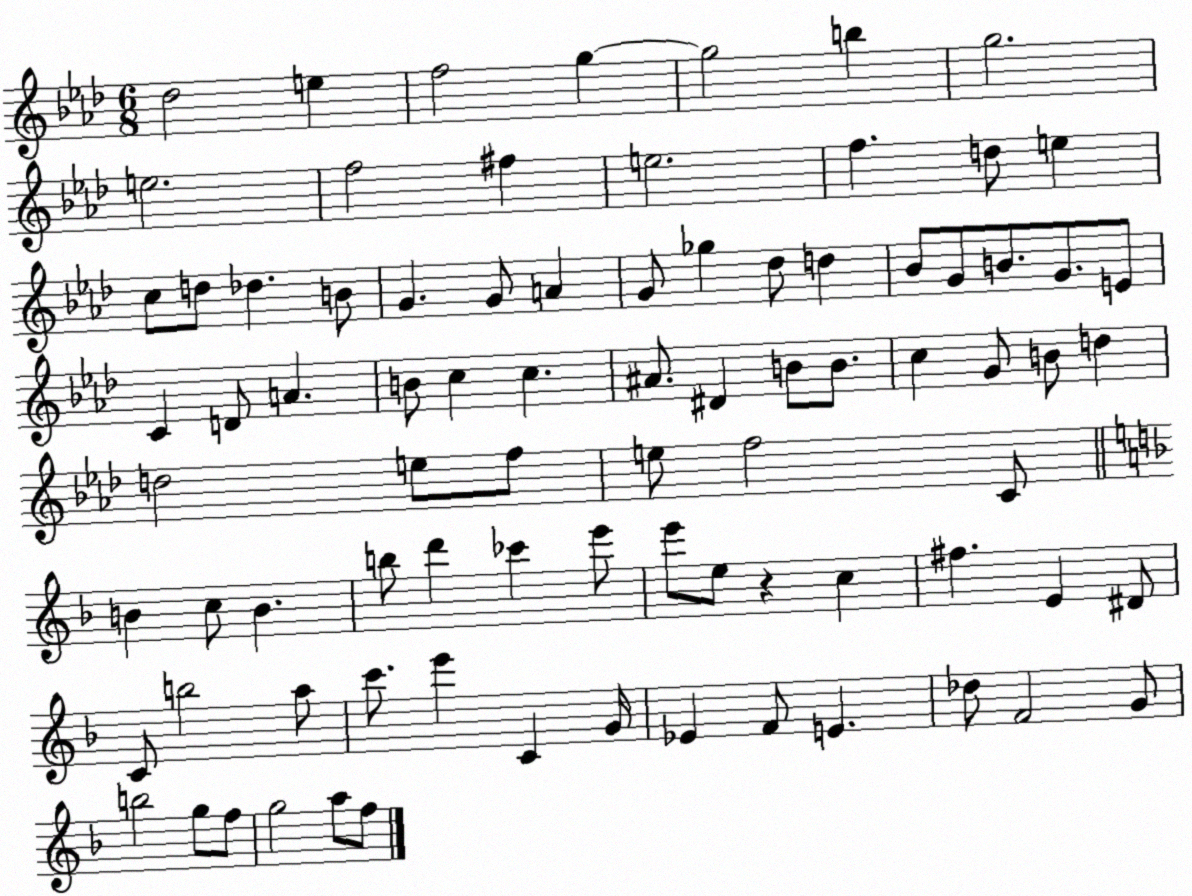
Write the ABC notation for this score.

X:1
T:
M:6/8
L:1/8
K:Ab
d4 =e2 | f4 g2- | g4 =b2 | g6 |
=e6 | f4 ^f2 | =e6 | f3 =d =e2 |
c =d _d3 =B | G3 G =A2 | G _g2 d =d2 | B G =B3/2 G3/2 =E |
C2 =D =A3 | =B c2 c3 | ^A3/2 ^D2 =B =B3/2 | c2 G =B =d2 |
=d4 =e f | =e f4 C ||
K:F
=B2 c =B3 | =b d'2 _c'2 e' | e' e z2 c2 | ^f3 E2 ^D |
C =b4 a | c'3/2 e'2 C2 G/2 | _E2 F =E3 | _d F4 G |
=b4 g f | g4 a f |]